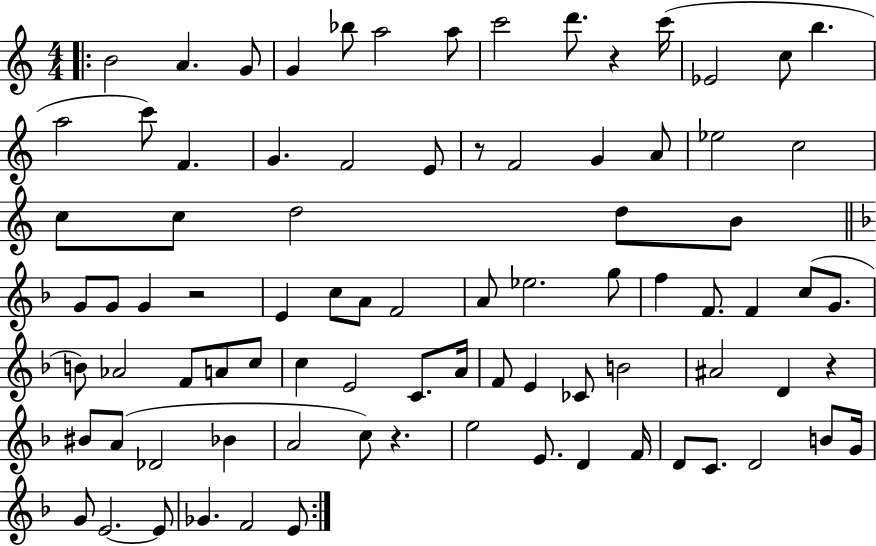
B4/h A4/q. G4/e G4/q Bb5/e A5/h A5/e C6/h D6/e. R/q C6/s Eb4/h C5/e B5/q. A5/h C6/e F4/q. G4/q. F4/h E4/e R/e F4/h G4/q A4/e Eb5/h C5/h C5/e C5/e D5/h D5/e B4/e G4/e G4/e G4/q R/h E4/q C5/e A4/e F4/h A4/e Eb5/h. G5/e F5/q F4/e. F4/q C5/e G4/e. B4/e Ab4/h F4/e A4/e C5/e C5/q E4/h C4/e. A4/s F4/e E4/q Cb4/e B4/h A#4/h D4/q R/q B#4/e A4/e Db4/h Bb4/q A4/h C5/e R/q. E5/h E4/e. D4/q F4/s D4/e C4/e. D4/h B4/e G4/s G4/e E4/h. E4/e Gb4/q. F4/h E4/e